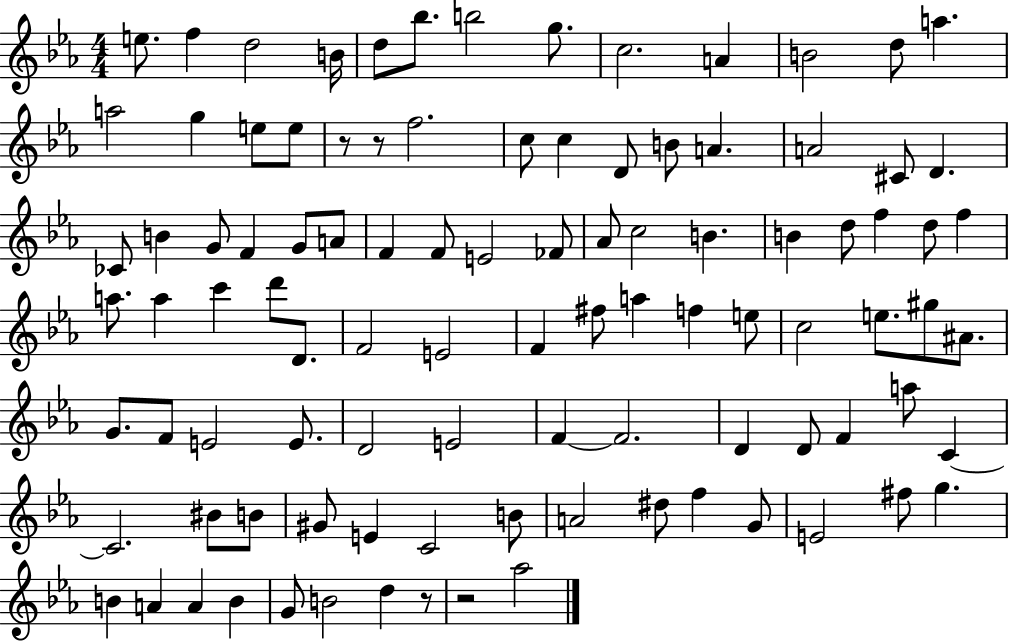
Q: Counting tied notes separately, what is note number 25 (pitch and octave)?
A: C#4